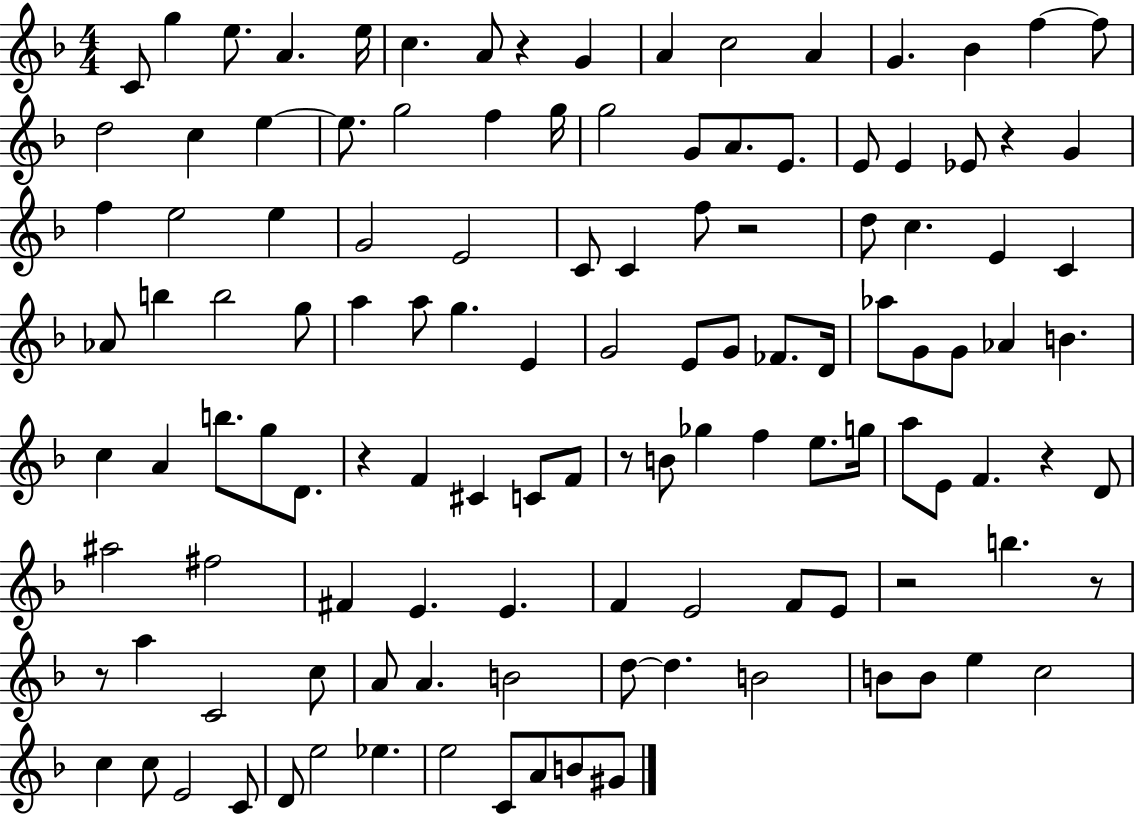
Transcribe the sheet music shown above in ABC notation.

X:1
T:
M:4/4
L:1/8
K:F
C g2 e3/2 A3 e/2 | c3 A z2 G2 | A2 c4 A2 | G3 B2 f2- f |
d4 c2 e2- | e3/2 g4 f2 g/2 | g4 G A3/2 E3/2 | E E2 _E z2 G2 |
f2 e4 e2 | G4 E4 | C C2 f z4 | d c3 E2 C2 |
_A =b2 =b4 g | a2 a g3 E2 | G4 E G _F3/2 D/2 | _a G G _A2 =B3 |
c2 A2 =b3/2 g D3/2 | z2 F2 ^C2 =C F | z =B _g2 f2 e3/2 =g/2 | a E F3 z2 D |
^a4 ^f4 | ^F2 E3 E3 | F2 E4 F E | z4 =b3 z |
z a2 C4 c | A A3 =B4 | d- d3 =B4 | =B =B e2 c4 |
c2 c E4 C | D e4 _e3 | e4 C A =B ^G |]